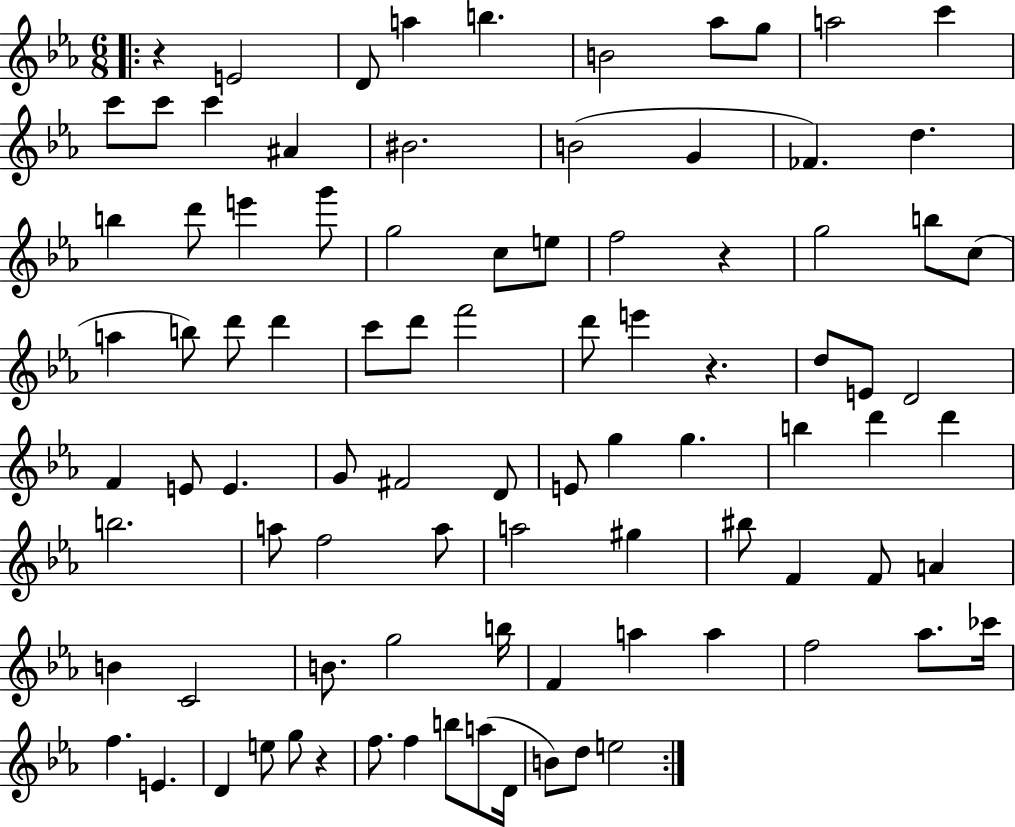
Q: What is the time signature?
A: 6/8